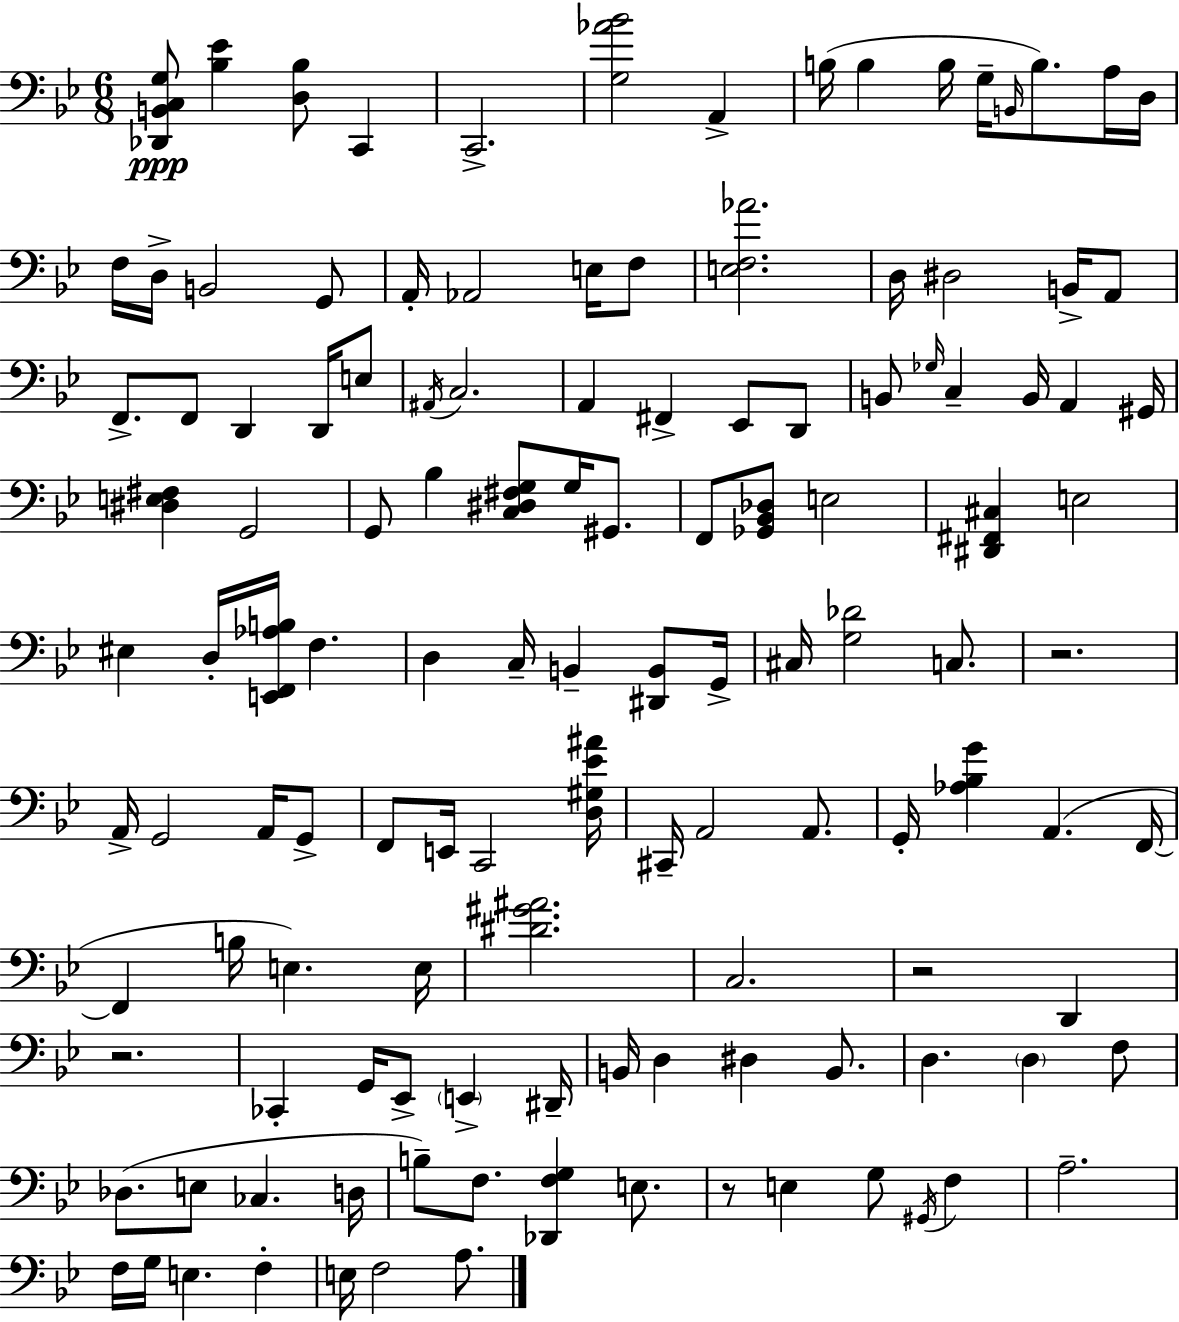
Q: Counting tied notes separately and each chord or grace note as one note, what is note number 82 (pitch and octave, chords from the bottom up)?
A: [Ab3,Bb3,G4]